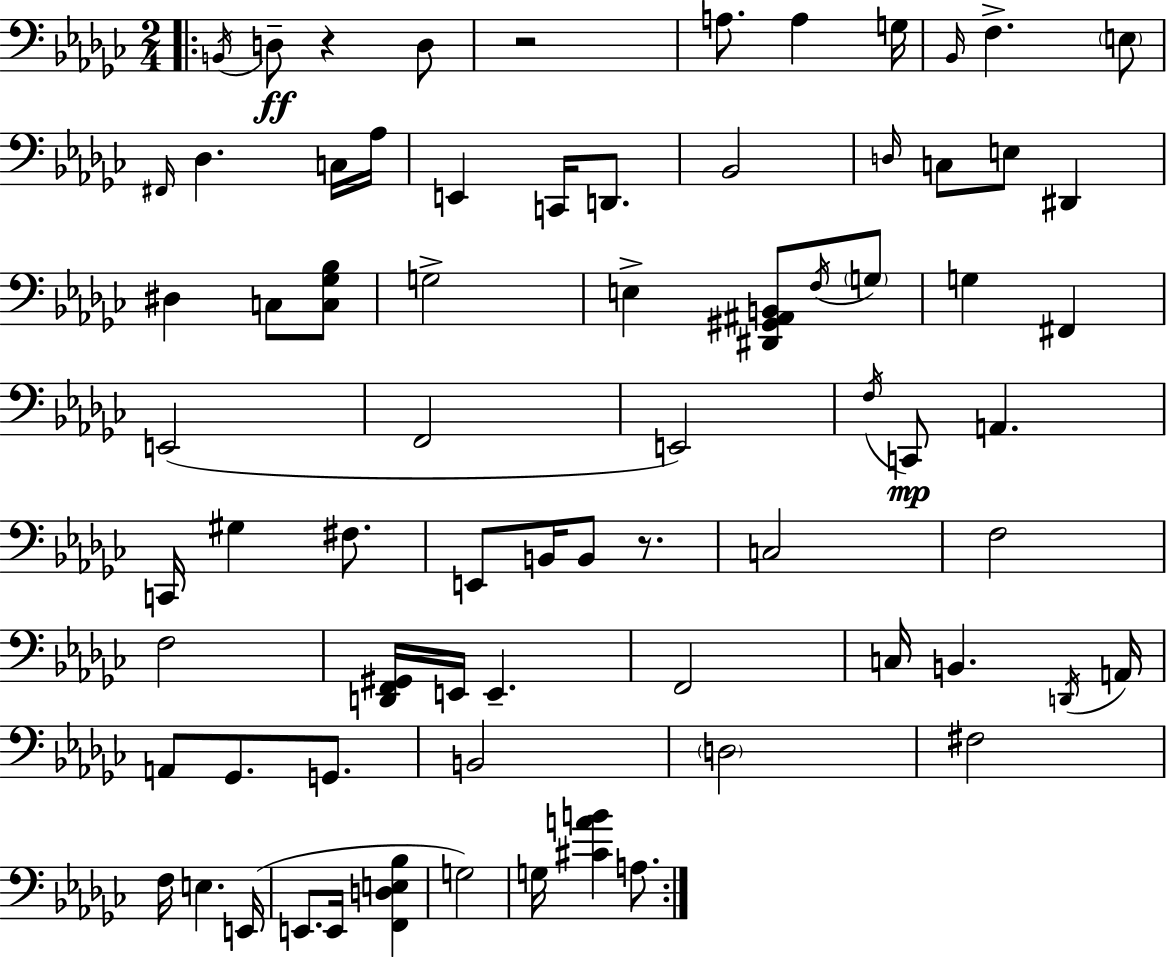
{
  \clef bass
  \numericTimeSignature
  \time 2/4
  \key ees \minor
  \repeat volta 2 { \bar ".|:" \acciaccatura { b,16 }\ff d8-- r4 d8 | r2 | a8. a4 g16 | \grace { bes,16 } f4.-> \parenthesize e8 | \break \grace { fis,16 } des4. c16 aes16 | e,4 c,16 d,8. | bes,2 | \grace { d16 } c8 e8 dis,4 | \break dis4 c8 <c ges bes>8 | g2-> | e4-> <dis, gis, ais, b,>8 \acciaccatura { f16 } \parenthesize g8 | g4 fis,4 | \break e,2( | f,2 | e,2) | \acciaccatura { f16 }\mp c,8 a,4. | \break c,16 gis4 fis8. | e,8 b,16 b,8 r8. | c2 | f2 | \break f2 | <d, f, gis,>16 e,16 e,4.-- | f,2 | c16 b,4. \acciaccatura { d,16 } a,16 | \break a,8 ges,8. g,8. | b,2 | \parenthesize d2 | fis2 | \break f16 e4. e,16( | e,8. e,16 <f, d e bes>4 | g2) | g16 <cis' a' b'>4 a8. | \break }
}